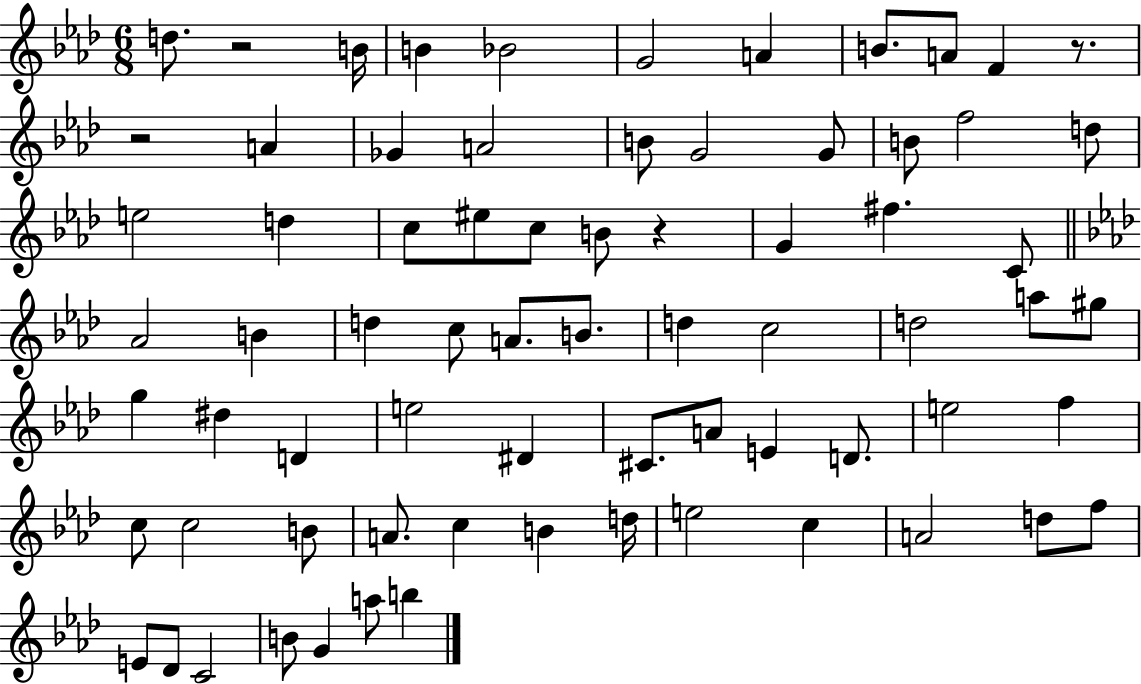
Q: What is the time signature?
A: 6/8